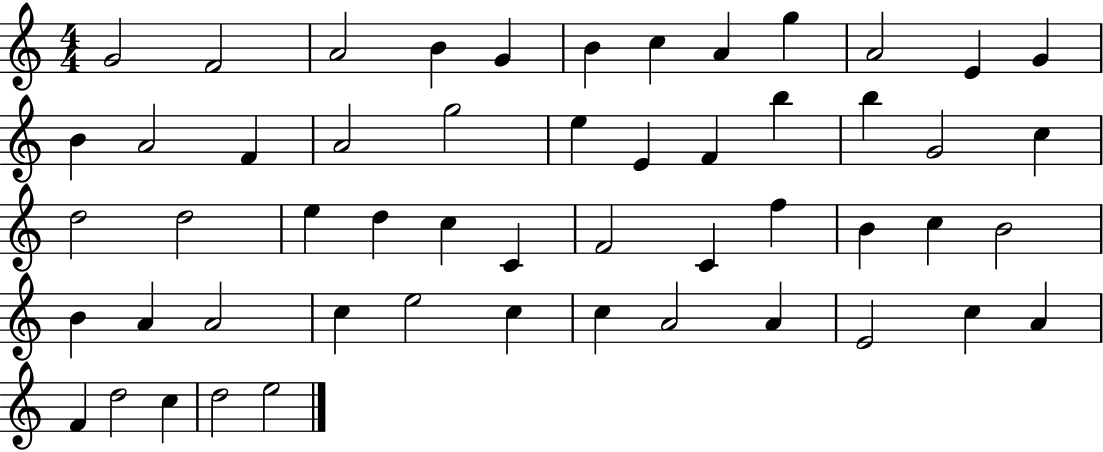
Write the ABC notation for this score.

X:1
T:
M:4/4
L:1/8
K:C
G4 F4 | A4 B2 G2 | B2 c2 A2 g2 | A4 E2 G2 |
B2 A4 F2 | A4 g4 | e2 E2 F2 b2 | b2 G4 c2 |
d4 d4 | e2 d2 c2 C2 | F4 C2 f2 | B2 c2 B4 |
B2 A2 A4 | c2 e4 c2 | c2 A4 A2 | E4 c2 A2 |
F2 d4 c2 | d4 e4 |]